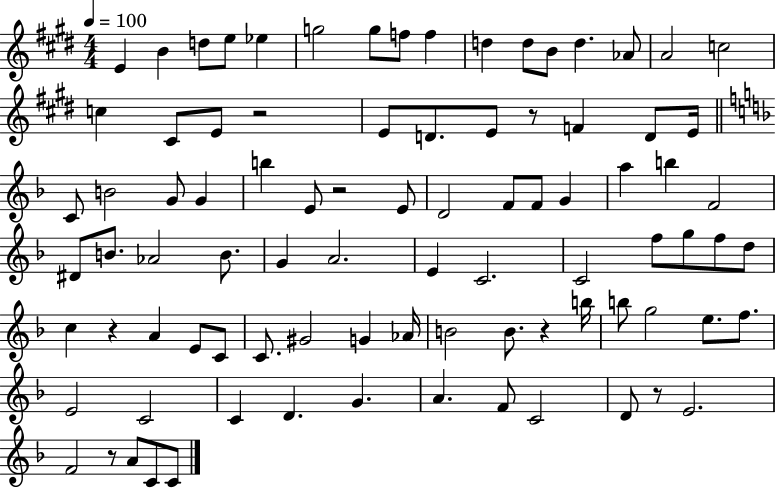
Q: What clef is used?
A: treble